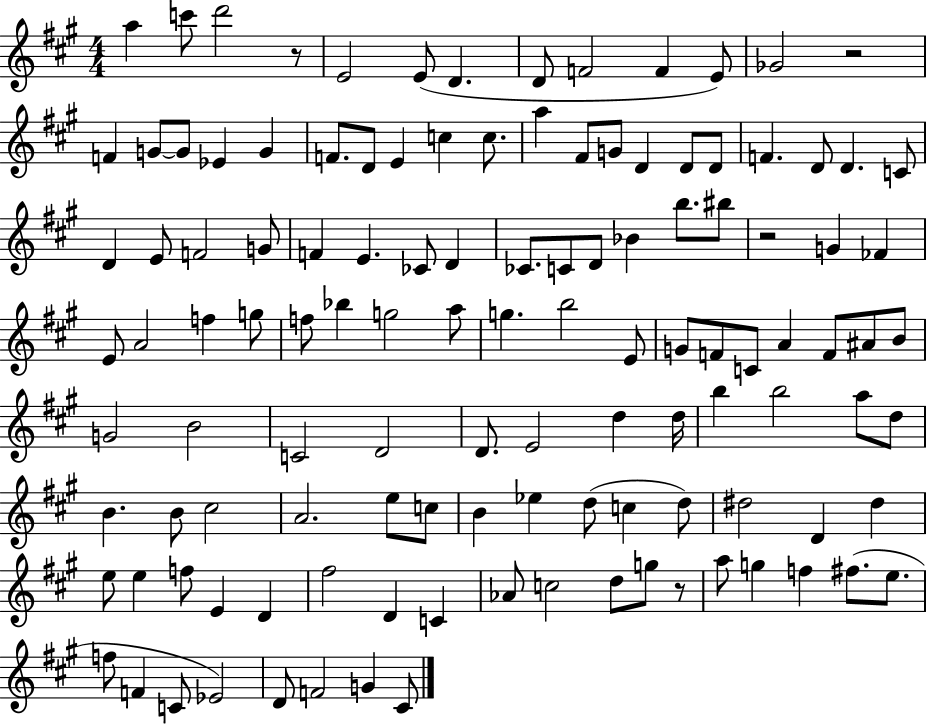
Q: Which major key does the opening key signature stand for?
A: A major